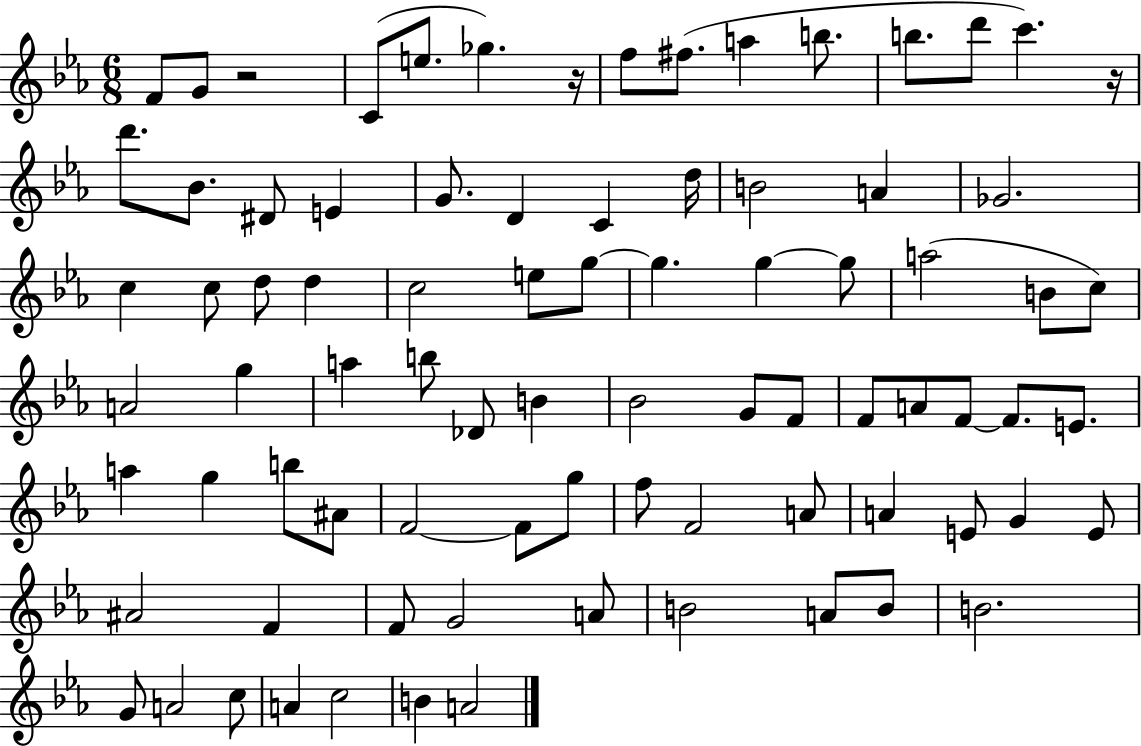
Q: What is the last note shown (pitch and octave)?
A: A4